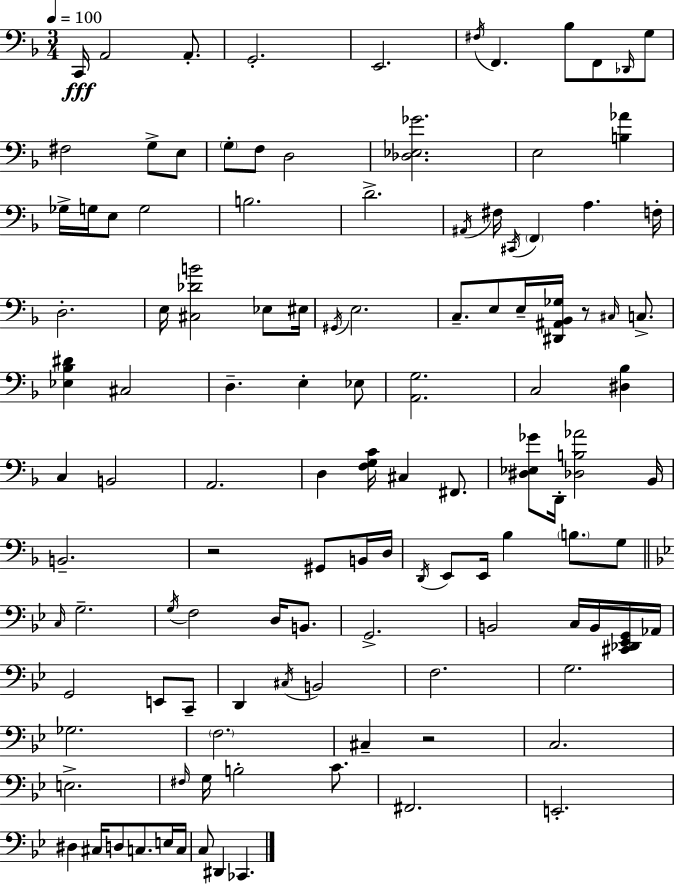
C2/s A2/h A2/e. G2/h. E2/h. {F#3/s} F2/q. Bb3/e F2/e {Db2/s} G3/e F#3/h G3/e E3/e G3/e F3/e D3/h [Db3,Eb3,Gb4]/h. E3/h [B3,Ab4]/q Gb3/s G3/s E3/e G3/h B3/h. D4/h. {A#2/s} F#3/s {C#2/s} F2/q A3/q. F3/s D3/h. E3/s [C#3,Db4,B4]/h Eb3/e E#3/s {G#2/s} E3/h. C3/e. E3/e E3/s [D#2,A#2,Bb2,Gb3]/s R/e {C#3/s} C3/e. [Eb3,Bb3,D#4]/q C#3/h D3/q. E3/q Eb3/e [A2,G3]/h. C3/h [D#3,Bb3]/q C3/q B2/h A2/h. D3/q [F3,G3,C4]/s C#3/q F#2/e. [D#3,Eb3,Gb4]/e D2/s [Db3,B3,Ab4]/h Bb2/s B2/h. R/h G#2/e B2/s D3/s {D2/s} E2/e E2/s Bb3/q B3/e. G3/e {C3/s} G3/h. {G3/s} F3/h D3/s B2/e. G2/h. B2/h C3/s B2/s [C#2,Db2,Eb2,G2]/s Ab2/s G2/h E2/e C2/e D2/q {C#3/s} B2/h F3/h. G3/h. Gb3/h. F3/h. C#3/q R/h C3/h. E3/h. {F#3/s} G3/s B3/h C4/e. F#2/h. E2/h. D#3/q C#3/s D3/e C3/e. E3/s C3/s C3/e D#2/q Cb2/q.